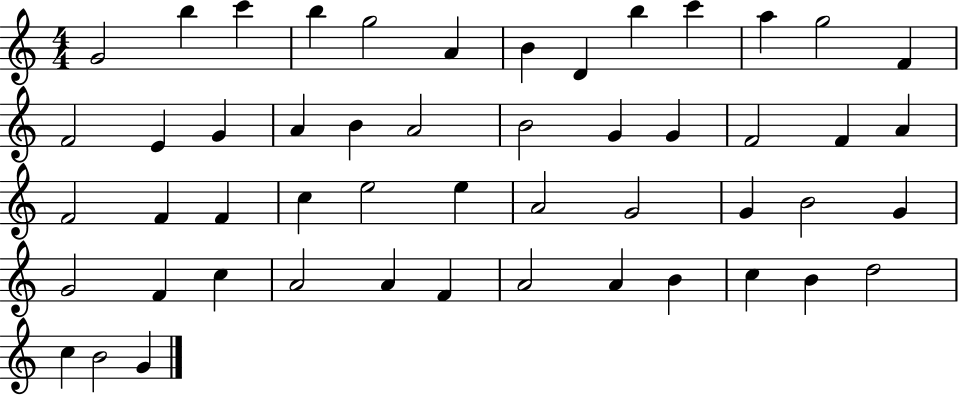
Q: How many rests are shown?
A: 0